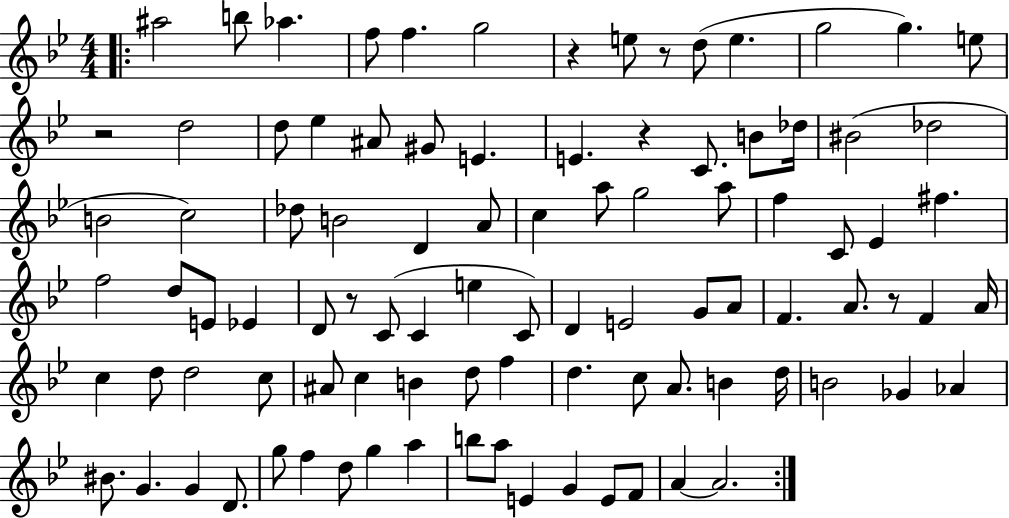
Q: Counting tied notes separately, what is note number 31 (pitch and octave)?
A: C5